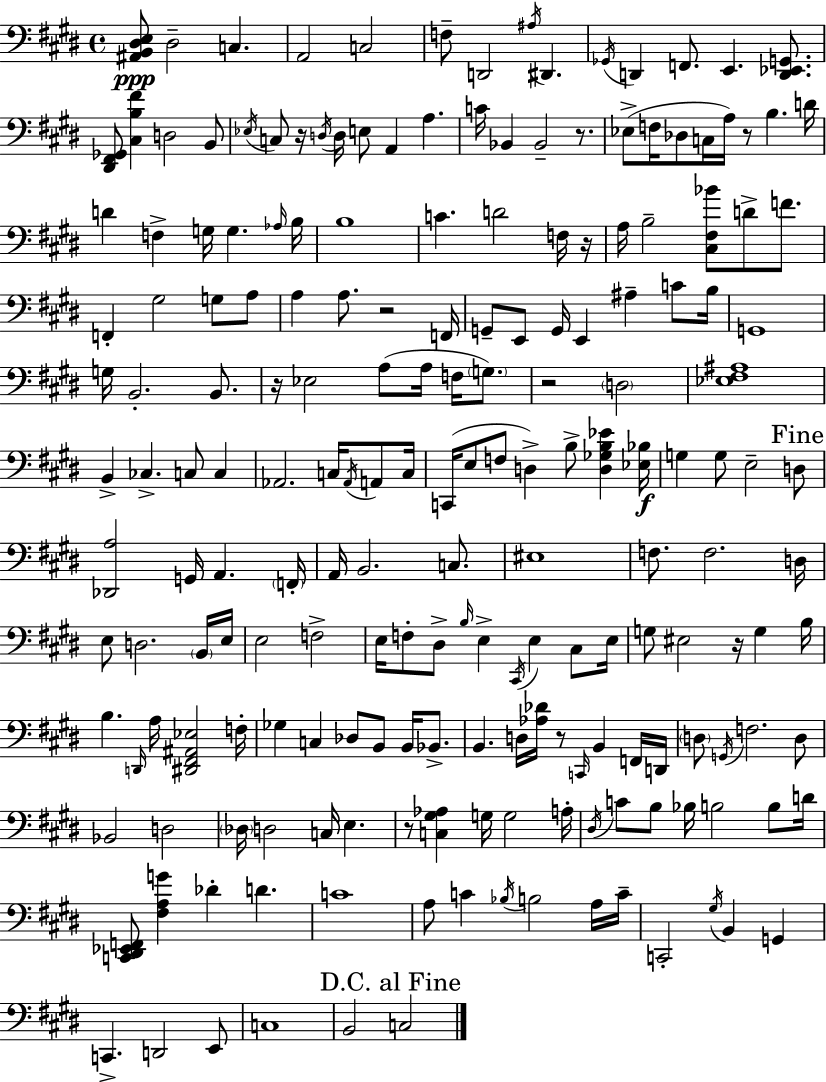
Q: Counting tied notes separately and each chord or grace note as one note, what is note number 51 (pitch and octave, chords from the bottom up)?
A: F2